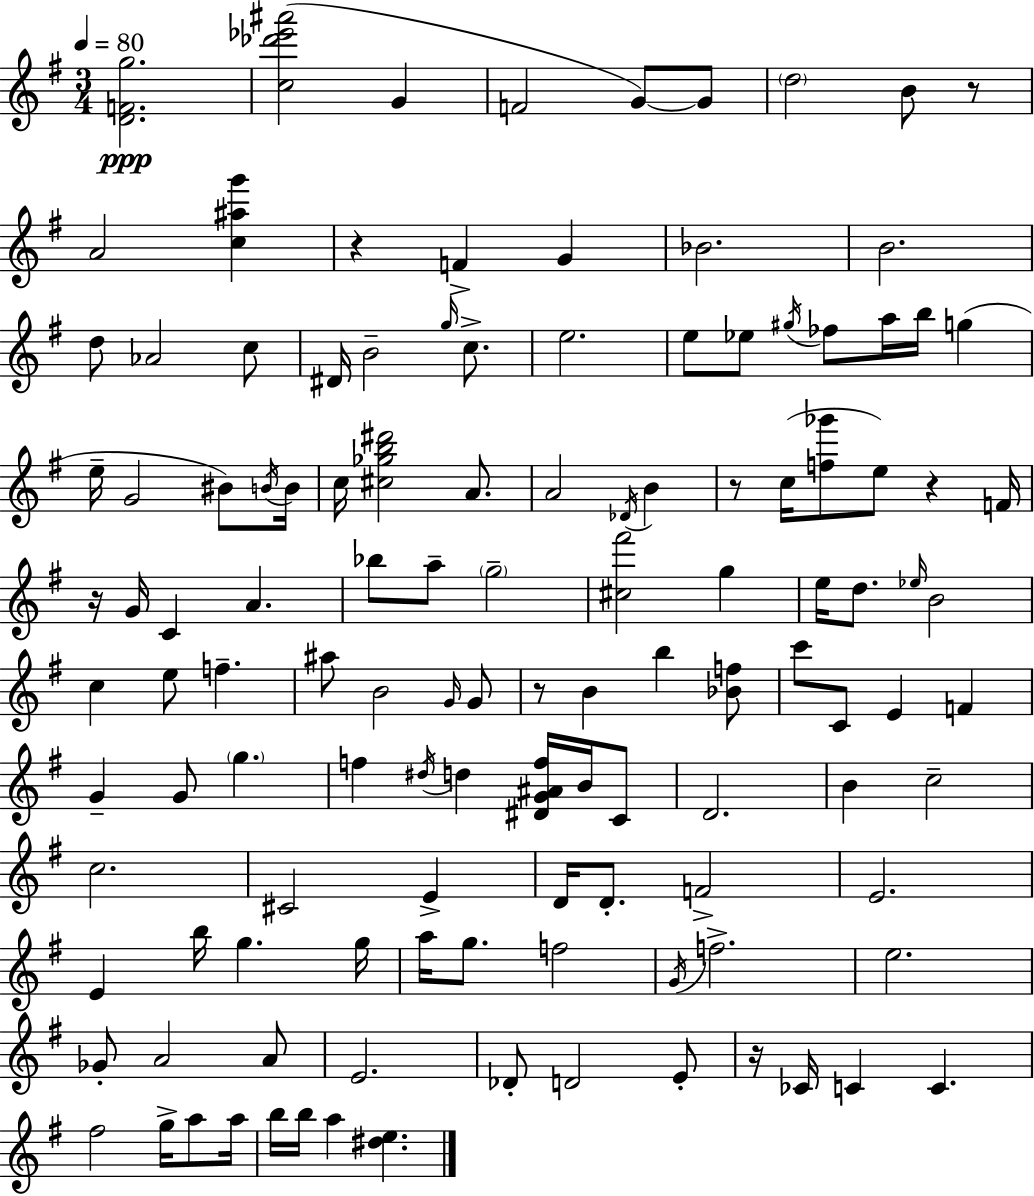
{
  \clef treble
  \numericTimeSignature
  \time 3/4
  \key g \major
  \tempo 4 = 80
  <d' f' g''>2.\ppp | <c'' des''' ees''' ais'''>2( g'4 | f'2 g'8~) g'8 | \parenthesize d''2 b'8 r8 | \break a'2 <c'' ais'' g'''>4 | r4 f'4-> g'4 | bes'2. | b'2. | \break d''8 aes'2 c''8 | dis'16 b'2-- \grace { g''16 } c''8.-> | e''2. | e''8 ees''8 \acciaccatura { gis''16 } fes''8 a''16 b''16 g''4( | \break e''16-- g'2 bis'8) \acciaccatura { b'16 } b'16 | c''16 <cis'' ges'' b'' dis'''>2 a'8. | a'2 \acciaccatura { des'16 } b'4 | r8 c''16( <f'' ges'''>8 e''8) r4 f'16 | \break r16 g'16 c'4 a'4. | bes''8 a''8-- \parenthesize g''2-- | <cis'' fis'''>2 g''4 | e''16 d''8. \grace { ees''16 } b'2 | \break c''4 e''8 f''4.-- | ais''8 b'2 \grace { g'16 } g'8 | r8 b'4 b''4 <bes' f''>8 | c'''8 c'8 e'4 f'4 | \break g'4-- g'8 \parenthesize g''4. | f''4 \acciaccatura { dis''16 } d''4 <dis' g' ais' f''>16 b'16 c'8 | d'2. | b'4 c''2-- | \break c''2. | cis'2 e'4-> | d'16 d'8.-. f'2-> | e'2. | \break e'4 b''16 g''4. g''16 | a''16 g''8. f''2 | \acciaccatura { g'16 } f''2.-> | e''2. | \break ges'8-. a'2 a'8 | e'2. | des'8-. d'2 e'8-. | r16 ces'16 c'4 c'4. | \break fis''2 g''16-> a''8 a''16 | b''16 b''16 a''4 <dis'' e''>4. | \bar "|."
}